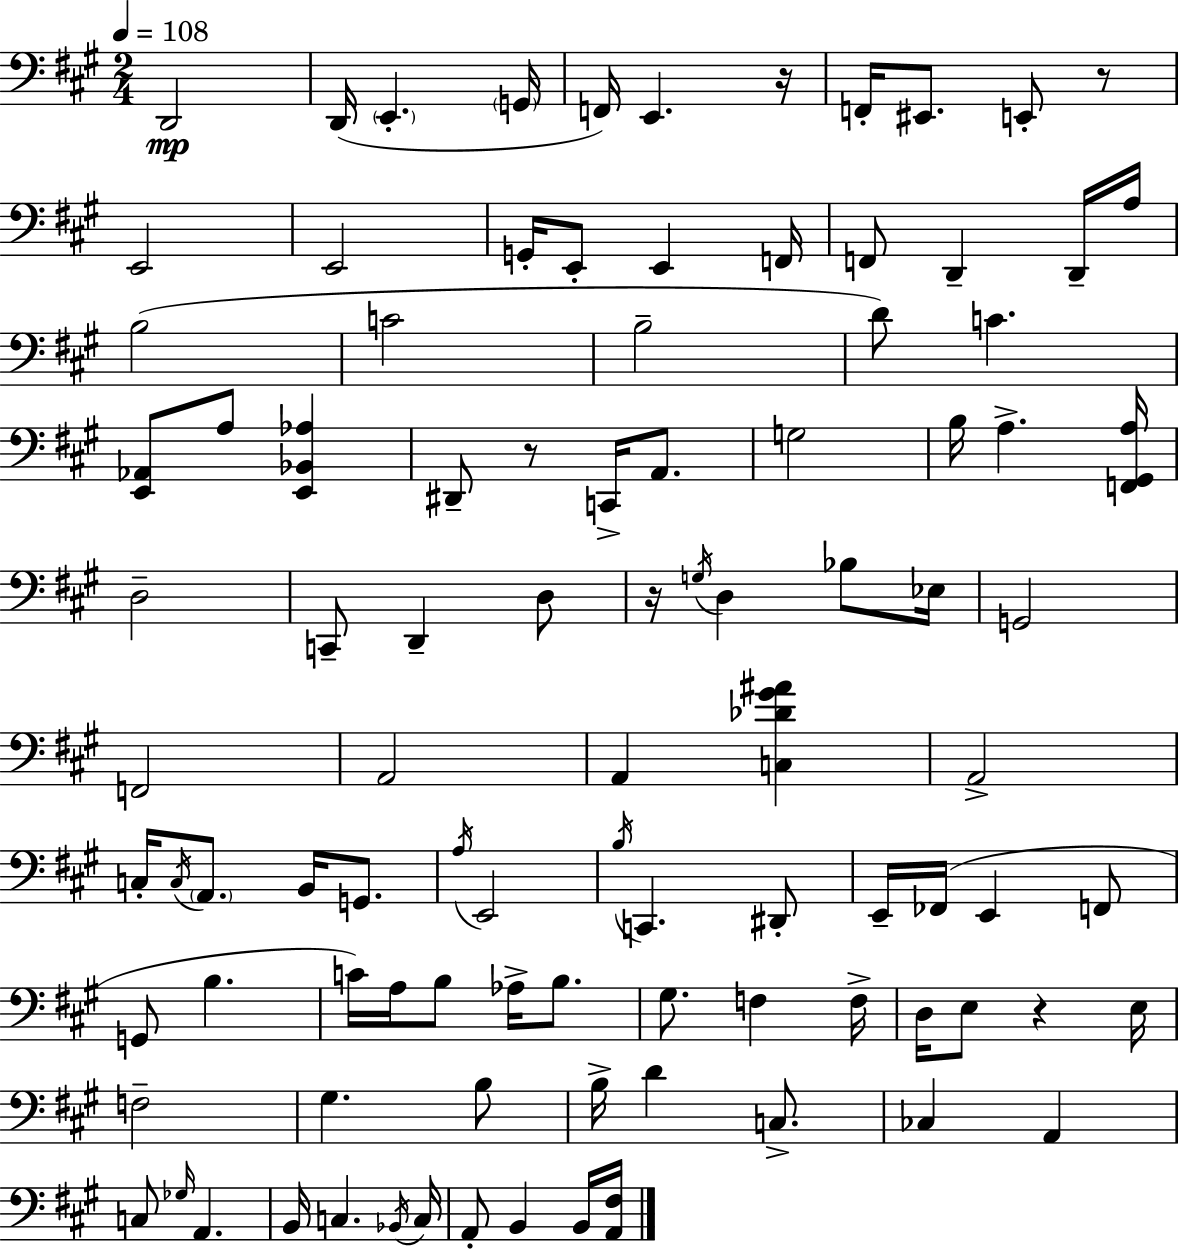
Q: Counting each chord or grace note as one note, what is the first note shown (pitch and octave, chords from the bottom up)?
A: D2